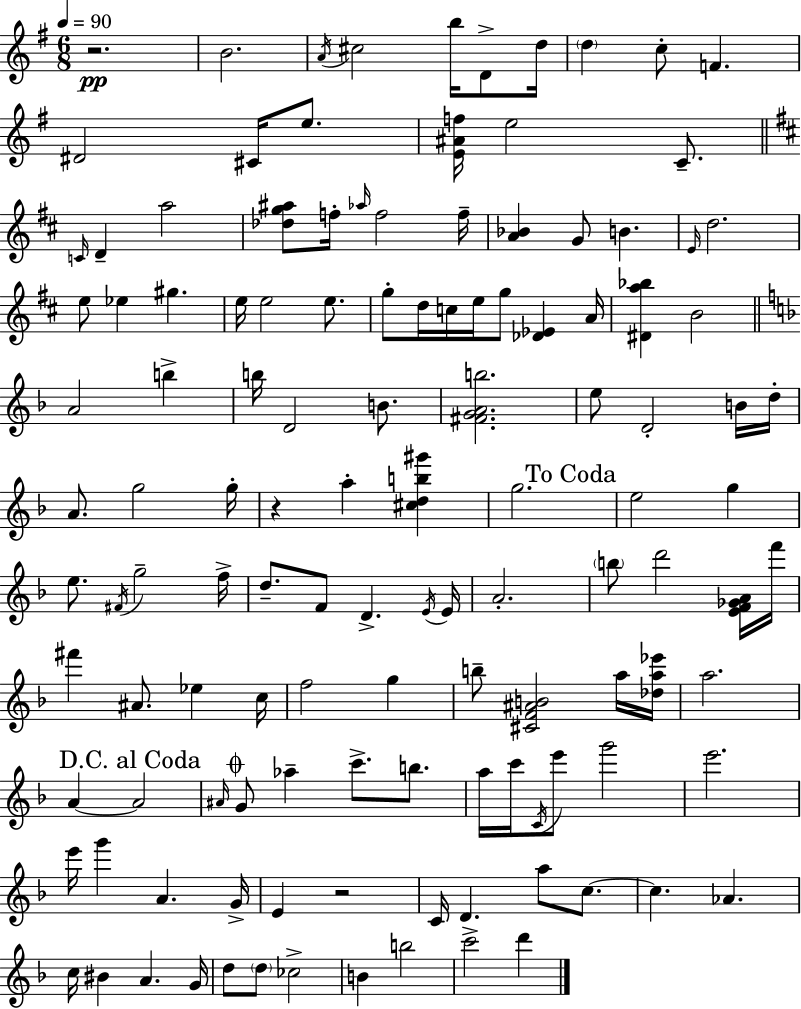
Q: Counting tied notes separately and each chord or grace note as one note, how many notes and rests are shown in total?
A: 124